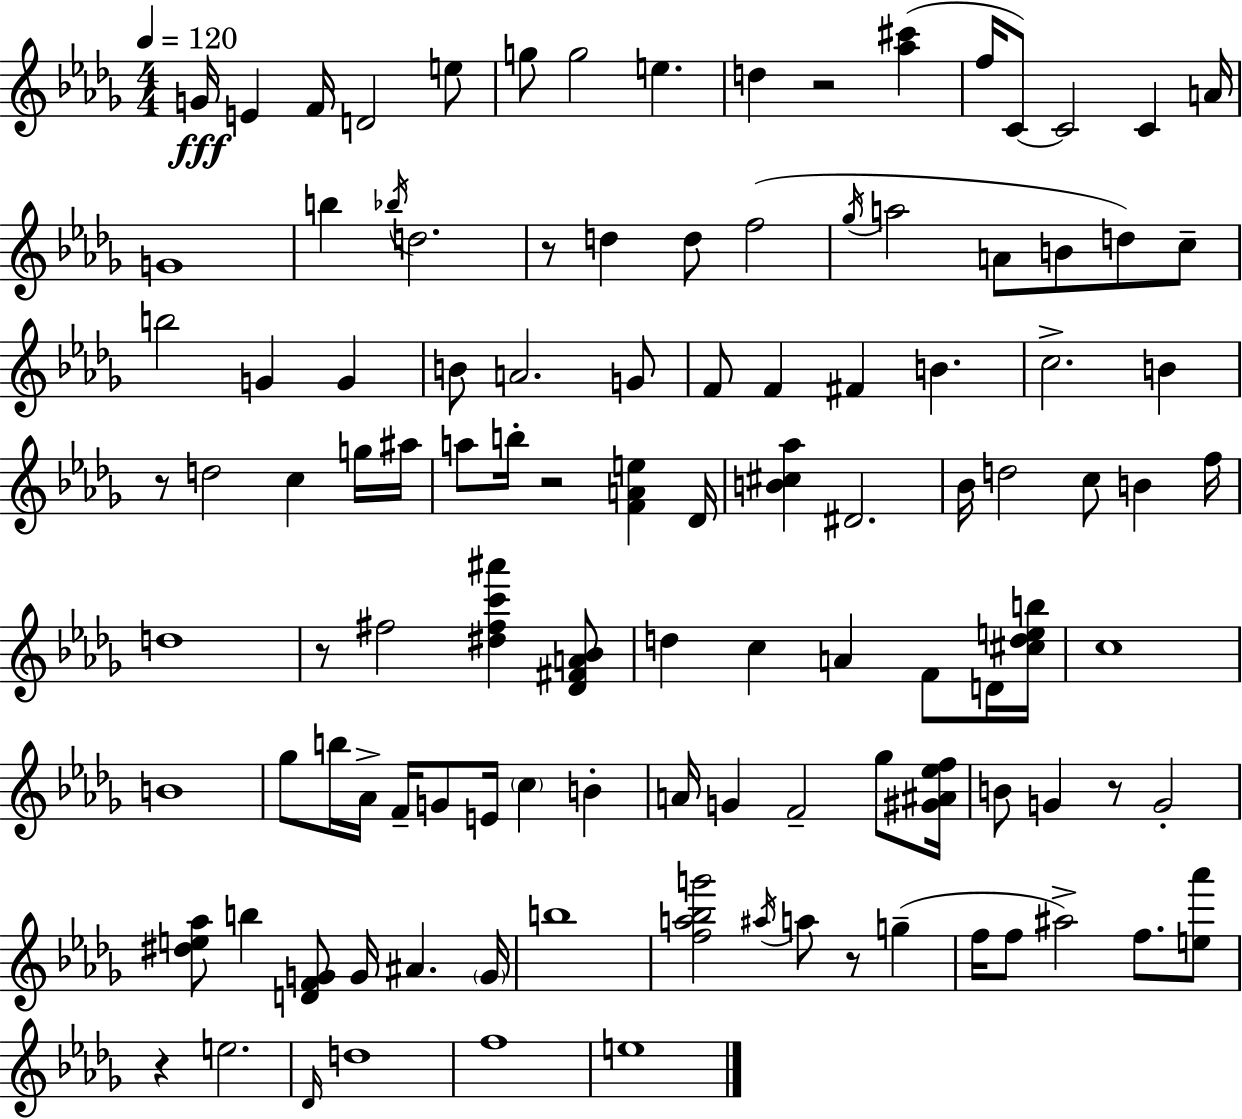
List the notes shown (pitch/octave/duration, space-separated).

G4/s E4/q F4/s D4/h E5/e G5/e G5/h E5/q. D5/q R/h [Ab5,C#6]/q F5/s C4/e C4/h C4/q A4/s G4/w B5/q {Bb5/s} D5/h. R/e D5/q D5/e F5/h {Gb5/s} A5/h A4/e B4/e D5/e C5/e B5/h G4/q G4/q B4/e A4/h. G4/e F4/e F4/q F#4/q B4/q. C5/h. B4/q R/e D5/h C5/q G5/s A#5/s A5/e B5/s R/h [F4,A4,E5]/q Db4/s [B4,C#5,Ab5]/q D#4/h. Bb4/s D5/h C5/e B4/q F5/s D5/w R/e F#5/h [D#5,F#5,C6,A#6]/q [Db4,F#4,A4,Bb4]/e D5/q C5/q A4/q F4/e D4/s [C#5,D5,E5,B5]/s C5/w B4/w Gb5/e B5/s Ab4/s F4/s G4/e E4/s C5/q B4/q A4/s G4/q F4/h Gb5/e [G#4,A#4,Eb5,F5]/s B4/e G4/q R/e G4/h [D#5,E5,Ab5]/e B5/q [D4,F4,G4]/e G4/s A#4/q. G4/s B5/w [F5,A5,Bb5,G6]/h {A#5/s} A5/e R/e G5/q F5/s F5/e A#5/h F5/e. [E5,Ab6]/e R/q E5/h. {Db4/s} D5/w F5/w E5/w